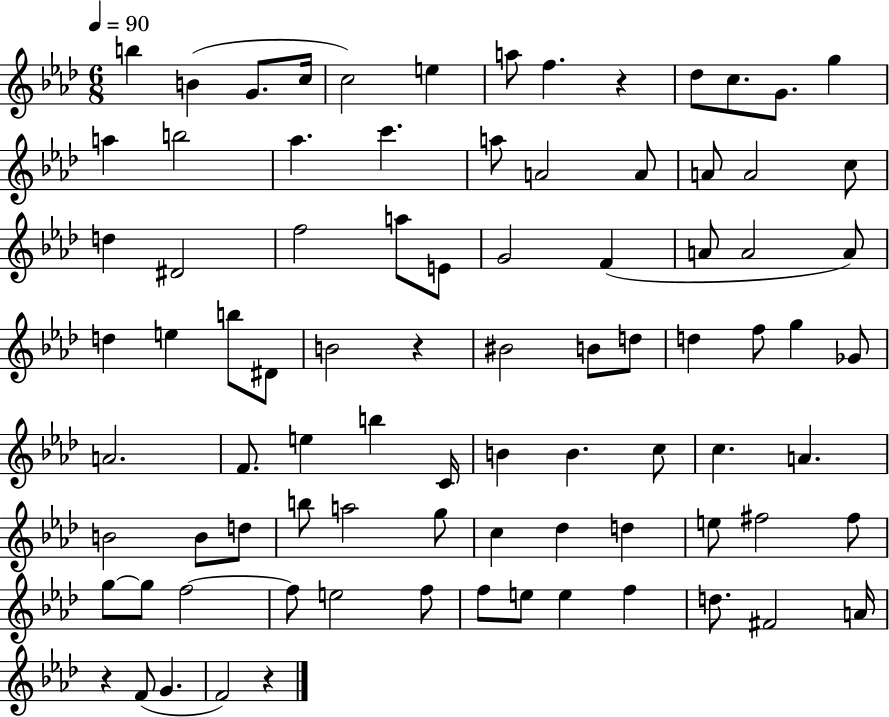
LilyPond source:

{
  \clef treble
  \numericTimeSignature
  \time 6/8
  \key aes \major
  \tempo 4 = 90
  b''4 b'4( g'8. c''16 | c''2) e''4 | a''8 f''4. r4 | des''8 c''8. g'8. g''4 | \break a''4 b''2 | aes''4. c'''4. | a''8 a'2 a'8 | a'8 a'2 c''8 | \break d''4 dis'2 | f''2 a''8 e'8 | g'2 f'4( | a'8 a'2 a'8) | \break d''4 e''4 b''8 dis'8 | b'2 r4 | bis'2 b'8 d''8 | d''4 f''8 g''4 ges'8 | \break a'2. | f'8. e''4 b''4 c'16 | b'4 b'4. c''8 | c''4. a'4. | \break b'2 b'8 d''8 | b''8 a''2 g''8 | c''4 des''4 d''4 | e''8 fis''2 fis''8 | \break g''8~ g''8 f''2~ | f''8 e''2 f''8 | f''8 e''8 e''4 f''4 | d''8. fis'2 a'16 | \break r4 f'8( g'4. | f'2) r4 | \bar "|."
}